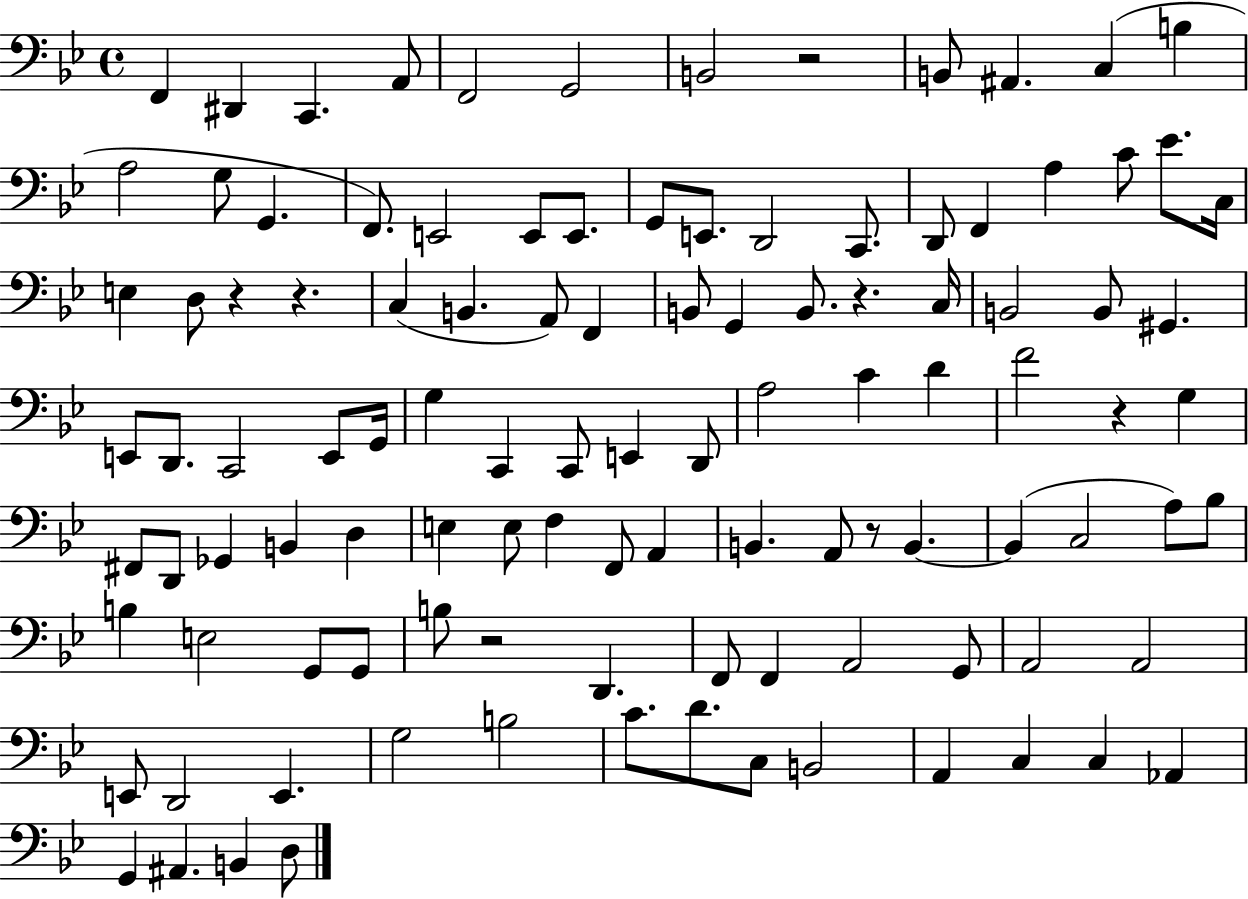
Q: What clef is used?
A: bass